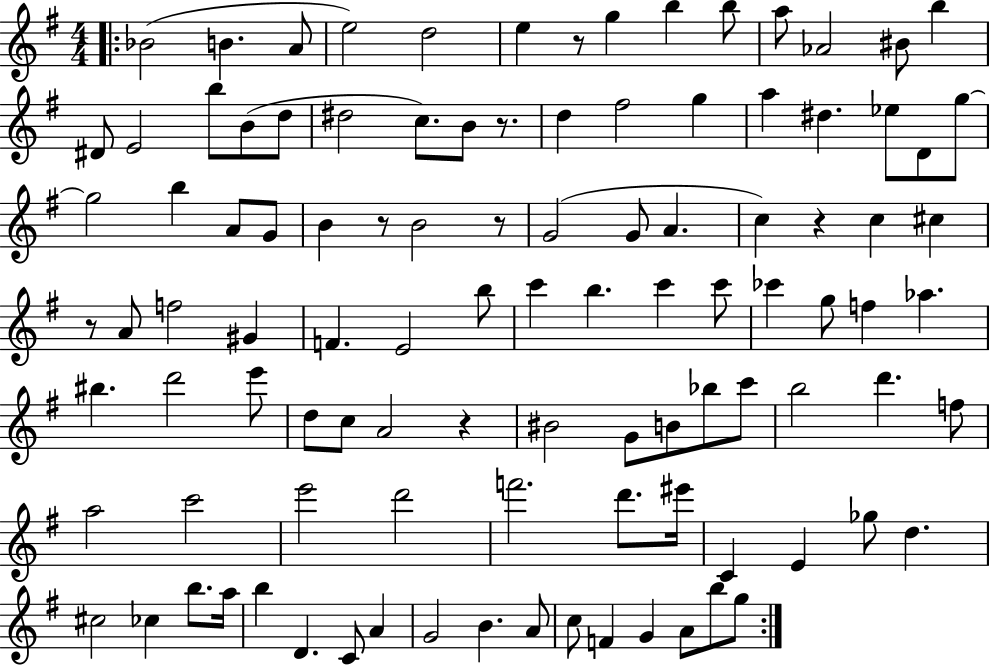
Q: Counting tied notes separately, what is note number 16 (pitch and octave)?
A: B5